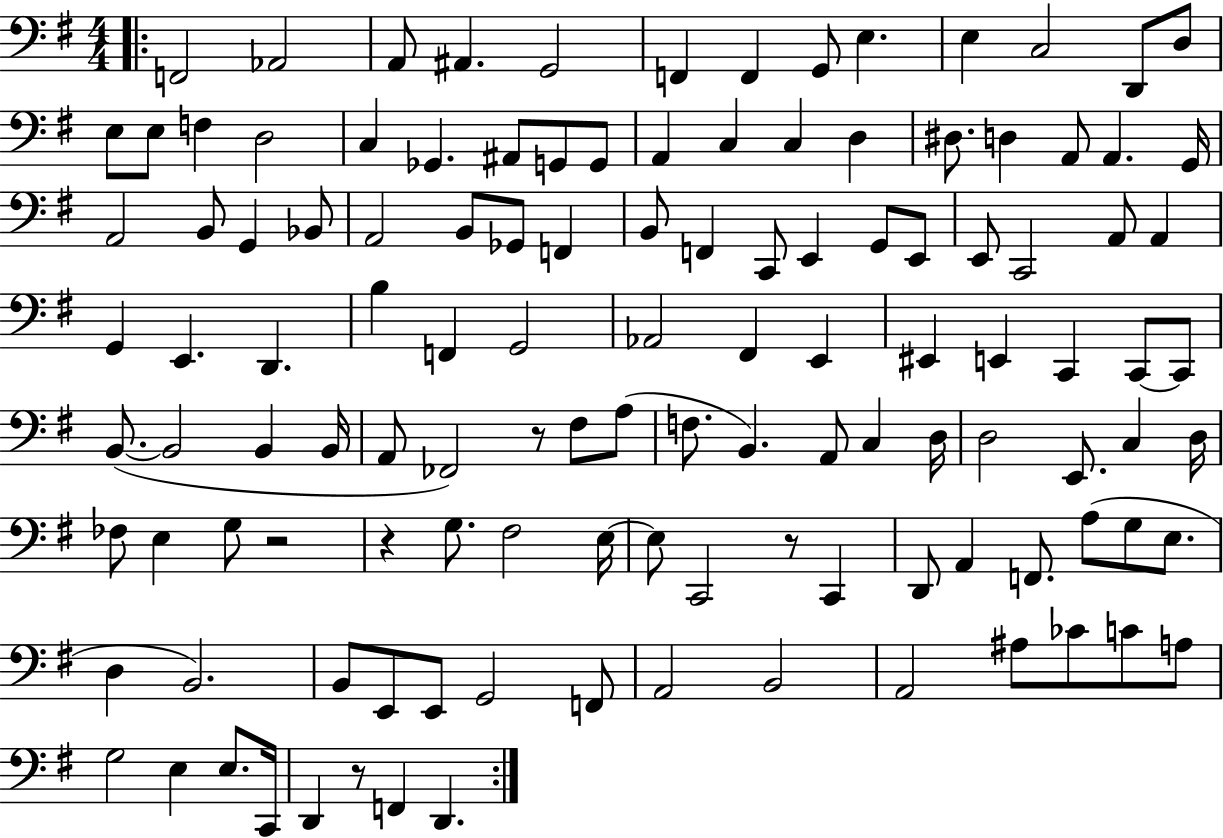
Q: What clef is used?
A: bass